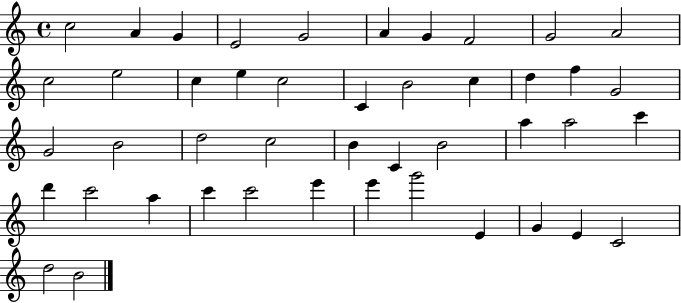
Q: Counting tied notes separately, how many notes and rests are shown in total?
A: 45